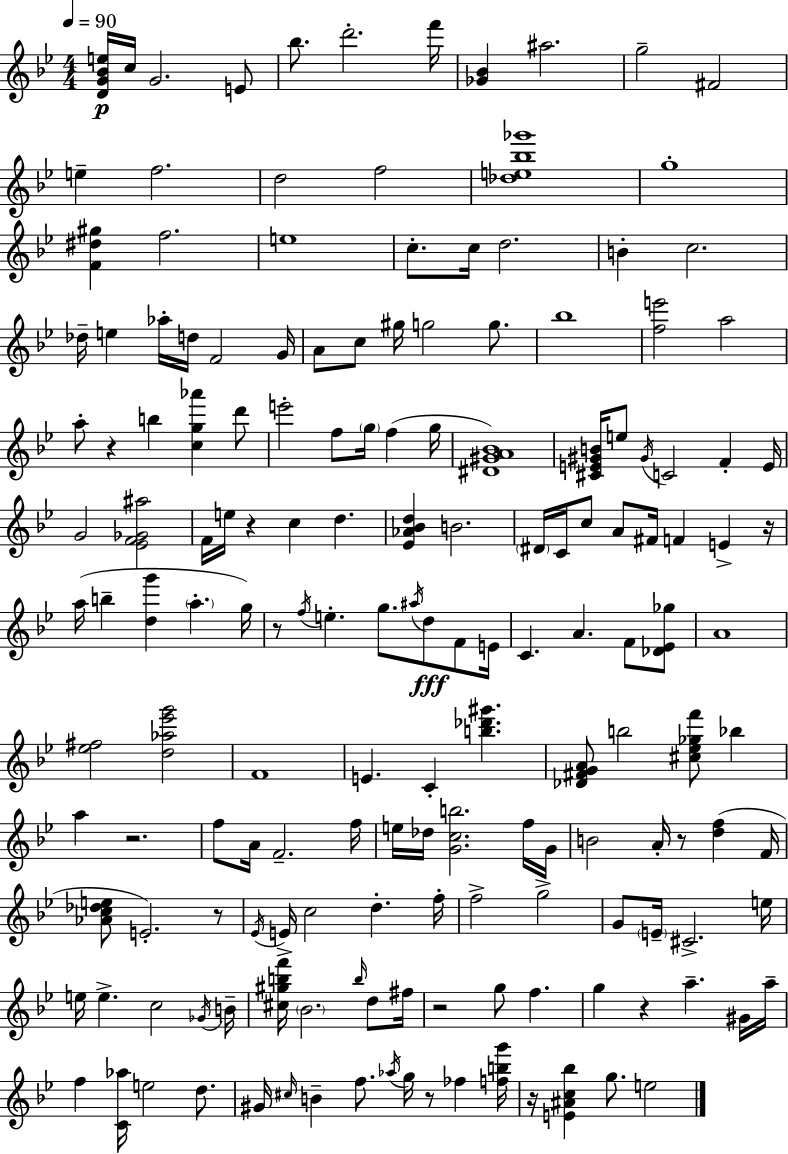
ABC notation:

X:1
T:
M:4/4
L:1/8
Q:1/4=90
K:Gm
!p![DGB=e]/2 c/2 G6 =E | b3/2 .d'6 f'/2 | [_GB]2 ^a6 | !tenuto!g4 ^F4 |
!tenuto!=e2 f6 | d4 f4 | [_d=eb_g']8 | .g8 |
[F^d^g]2 f6 | =e8 | .c3/2 c/2 d6 | .=B2 c6 |
!tenuto!_d/2 =e2 ._a/2 =d/2 F4 G/2 | A c ^g/2 =g4 =g3/2 | b8 | [f=e']4 a4 |
.a z2 =b2 [cg_a']2 d' | .=e'4 f g/2 (f2 g/2 | [^D^GAB]8) | [^C=E^G=B]/2 =e {/^G/2} =C4 .F2 =E/2 |
G4 [EF_G^a]4 | F/2 =e/2 z2 c2 d3 | [E_ABd]2 =B6 | ^D/2 C/2 c A ^F/2 =F2 !accent!=E2 z/2 |
(a/2 !tenuto!=b2 [dg']2 .a3 g/2) | z {/f/2} .=e3 g3/2 {/^a/2} !fff!d F =E/2 | C3 A3 F [_DE_g] | A8 |
[e^f]4 [d_ae'g']4 | F8 | =E3 .C2 [=b_d'^g']3 | [_D^FGA] =b4 [^ce_g=f'] _b2 |
a2 z6 | f A/2 !tenuto!F6 f/2 | =e/2 _d/2 [Gc=b]6 f/2 G/2 | =B4 .A/2 z ([df]2 F/2 |
[_Ac_d=e] .=E6) z | {/E/2} !accent!=E/2 c4 .d3 .f/2 | !accent!f4 !accent!g4 | G !tenuto!=E/2 !accent!^C6 =e/2 |
=e/2 !accent!=e3 c4 {/_G/2} !tenuto!=B/2 | [^c^g=bf']/2 _B6 {=b/2} d ^f/2 | z4 g f3 | g2 z2 !tenuto!a3 ^G/2 !tenuto!a/2 |
f2 [C_a]/2 =e4 d3/2 | ^G/2 {^c/2} !tenuto!=B2 f3/2 {/_a/2} =g/2 z _f2 [=f=b=g']/2 | z/2 [=E^Acb]2 g3/2 =e4 |]